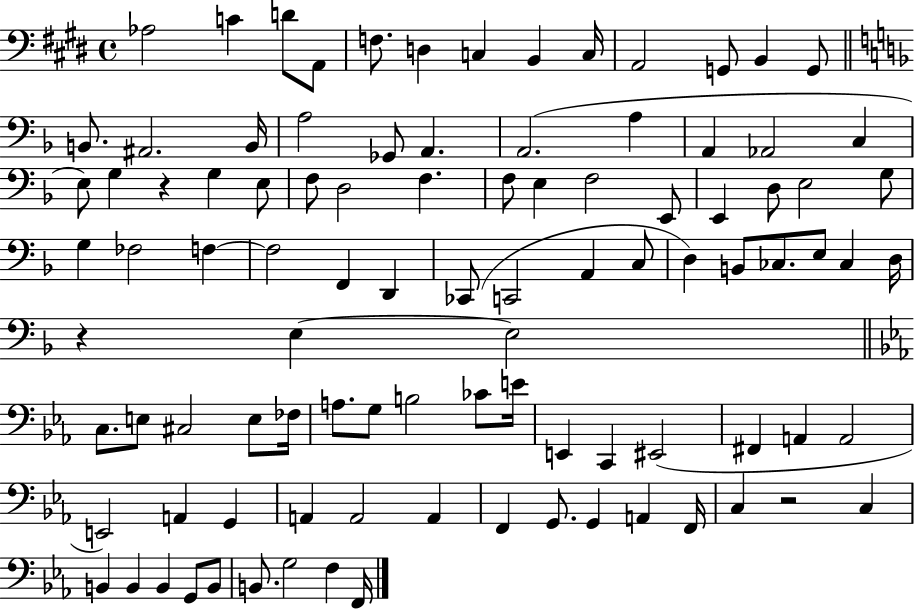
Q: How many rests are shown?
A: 3